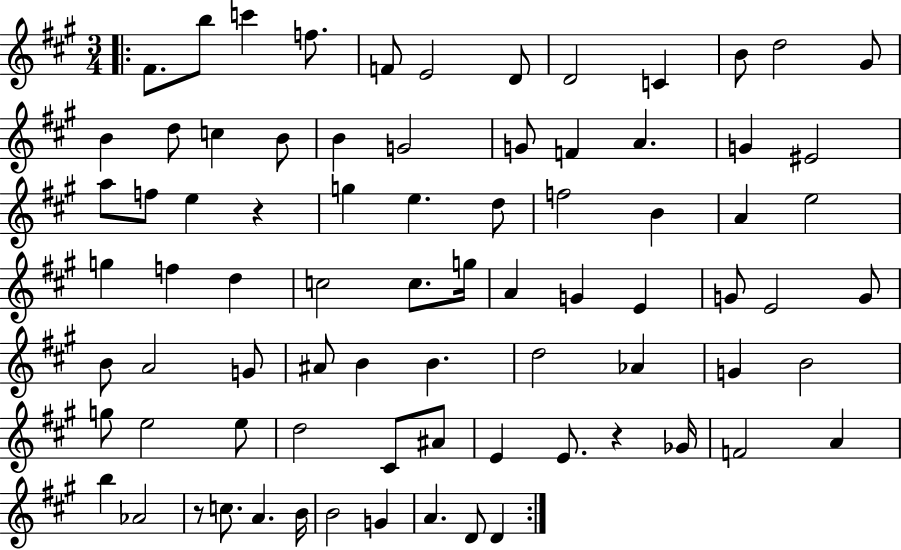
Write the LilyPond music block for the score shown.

{
  \clef treble
  \numericTimeSignature
  \time 3/4
  \key a \major
  \repeat volta 2 { \bar ".|:" fis'8. b''8 c'''4 f''8. | f'8 e'2 d'8 | d'2 c'4 | b'8 d''2 gis'8 | \break b'4 d''8 c''4 b'8 | b'4 g'2 | g'8 f'4 a'4. | g'4 eis'2 | \break a''8 f''8 e''4 r4 | g''4 e''4. d''8 | f''2 b'4 | a'4 e''2 | \break g''4 f''4 d''4 | c''2 c''8. g''16 | a'4 g'4 e'4 | g'8 e'2 g'8 | \break b'8 a'2 g'8 | ais'8 b'4 b'4. | d''2 aes'4 | g'4 b'2 | \break g''8 e''2 e''8 | d''2 cis'8 ais'8 | e'4 e'8. r4 ges'16 | f'2 a'4 | \break b''4 aes'2 | r8 c''8. a'4. b'16 | b'2 g'4 | a'4. d'8 d'4 | \break }
}